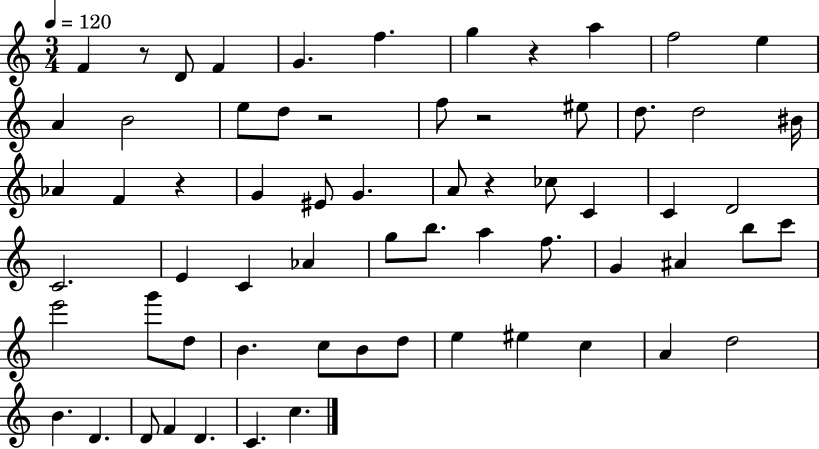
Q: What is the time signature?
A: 3/4